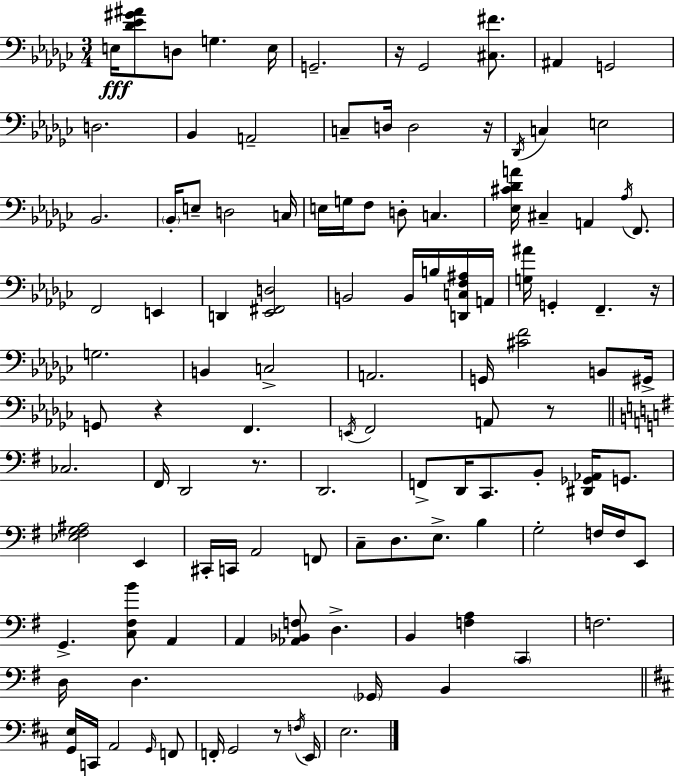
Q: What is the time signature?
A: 3/4